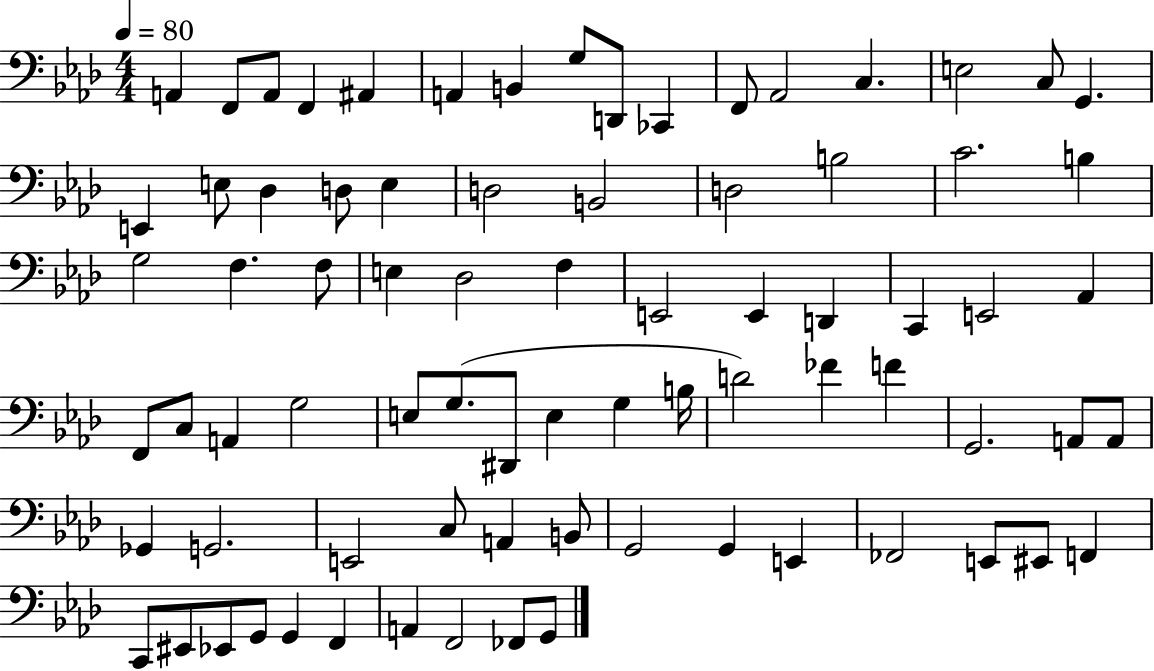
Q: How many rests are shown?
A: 0